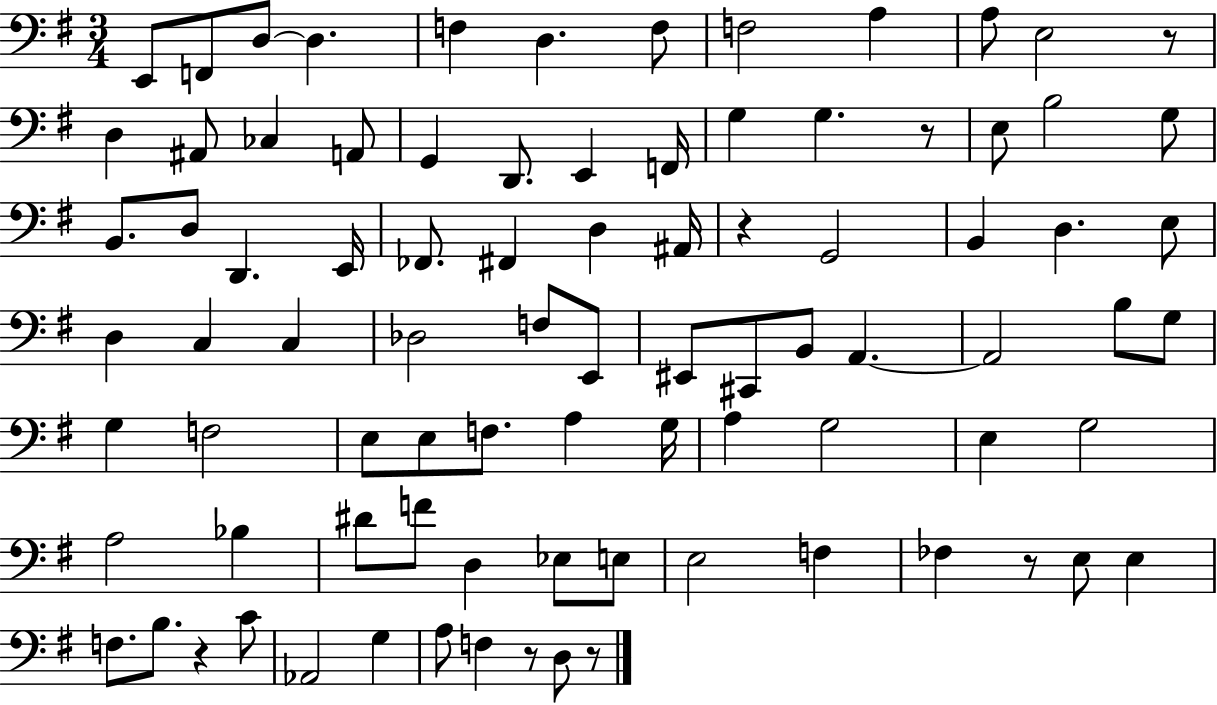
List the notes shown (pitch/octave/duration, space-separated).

E2/e F2/e D3/e D3/q. F3/q D3/q. F3/e F3/h A3/q A3/e E3/h R/e D3/q A#2/e Cb3/q A2/e G2/q D2/e. E2/q F2/s G3/q G3/q. R/e E3/e B3/h G3/e B2/e. D3/e D2/q. E2/s Fb2/e. F#2/q D3/q A#2/s R/q G2/h B2/q D3/q. E3/e D3/q C3/q C3/q Db3/h F3/e E2/e E#2/e C#2/e B2/e A2/q. A2/h B3/e G3/e G3/q F3/h E3/e E3/e F3/e. A3/q G3/s A3/q G3/h E3/q G3/h A3/h Bb3/q D#4/e F4/e D3/q Eb3/e E3/e E3/h F3/q Fb3/q R/e E3/e E3/q F3/e. B3/e. R/q C4/e Ab2/h G3/q A3/e F3/q R/e D3/e R/e